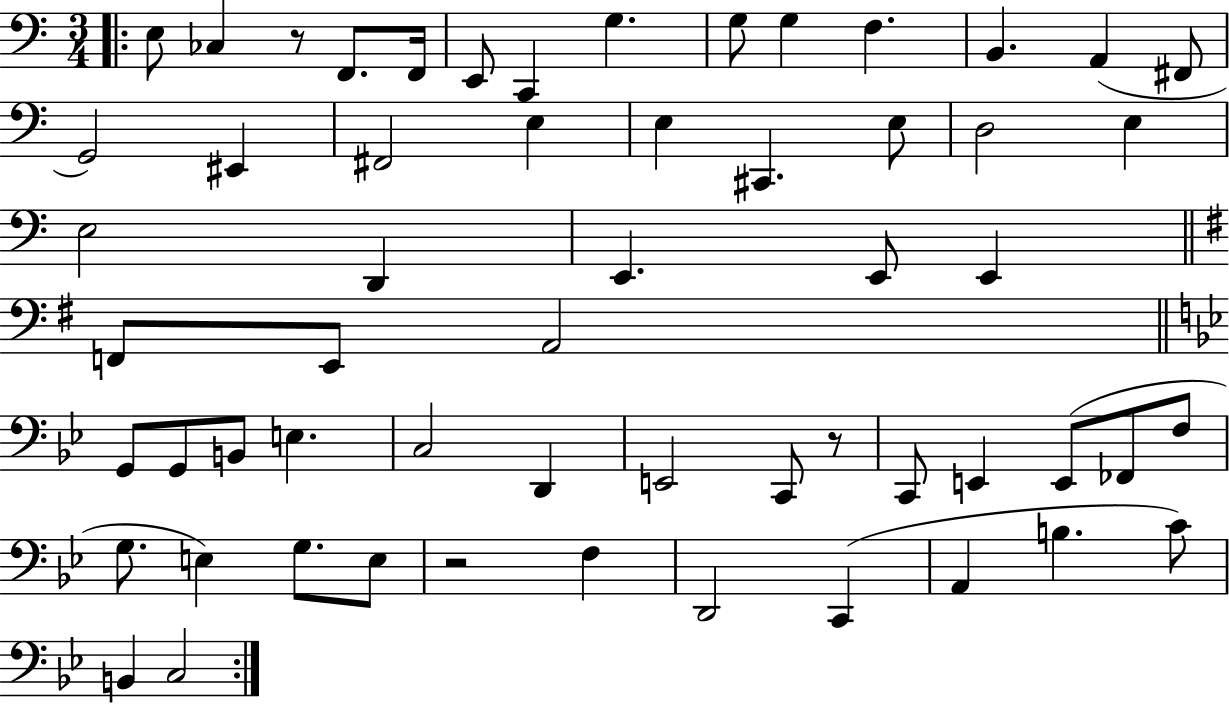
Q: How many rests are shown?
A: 3